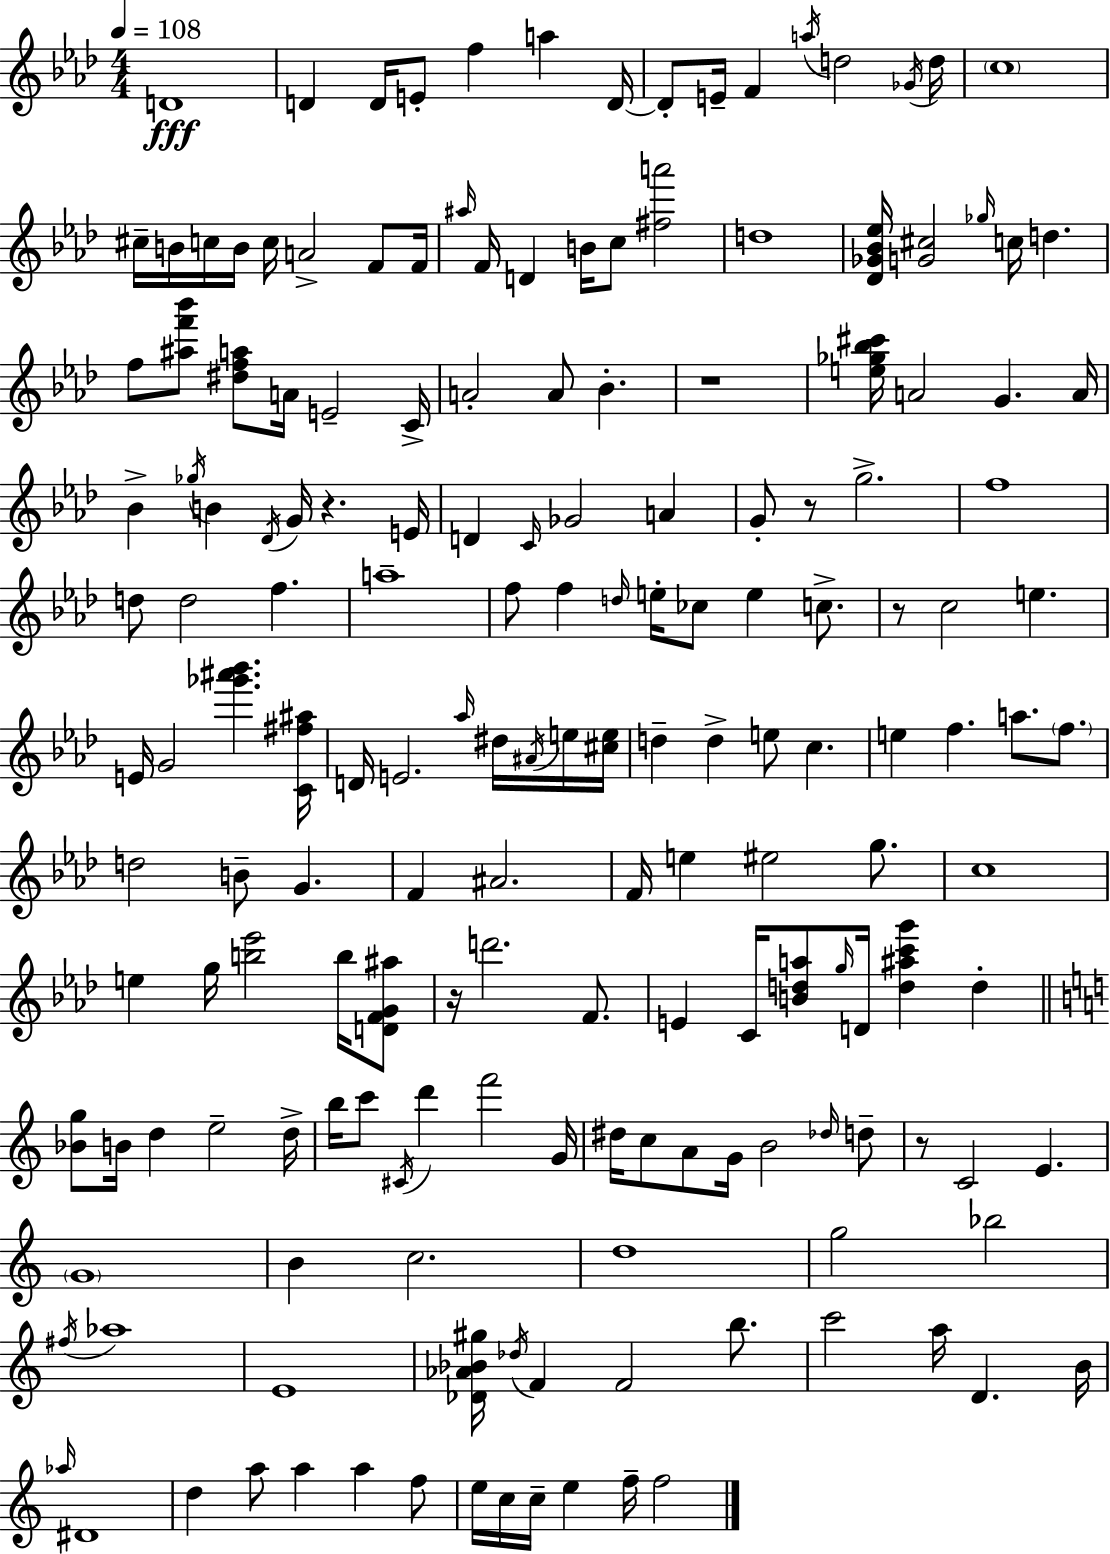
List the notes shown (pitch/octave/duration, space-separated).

D4/w D4/q D4/s E4/e F5/q A5/q D4/s D4/e E4/s F4/q {A5/s} D5/h {Gb4/s} D5/s C5/w C#5/s B4/s C5/s B4/s C5/s A4/h F4/e F4/s {A#5/s} F4/s D4/q B4/s C5/e [F#5,A6]/h D5/w [Db4,Gb4,Bb4,Eb5]/s [G4,C#5]/h {Gb5/s} C5/s D5/q. F5/e [A#5,F6,Bb6]/e [D#5,F5,A5]/e A4/s E4/h C4/s A4/h A4/e Bb4/q. R/w [E5,Gb5,Bb5,C#6]/s A4/h G4/q. A4/s Bb4/q {Gb5/s} B4/q {Db4/s} G4/s R/q. E4/s D4/q {C4/s} Gb4/h A4/q G4/e R/e G5/h. F5/w D5/e D5/h F5/q. A5/w F5/e F5/q {D5/s} E5/s Cb5/e E5/q C5/e. R/e C5/h E5/q. E4/s G4/h [Gb6,A#6,Bb6]/q. [C4,F#5,A#5]/s D4/s E4/h. {Ab5/s} D#5/s {A#4/s} E5/s [C#5,E5]/s D5/q D5/q E5/e C5/q. E5/q F5/q. A5/e. F5/e. D5/h B4/e G4/q. F4/q A#4/h. F4/s E5/q E#5/h G5/e. C5/w E5/q G5/s [B5,Eb6]/h B5/s [D4,F4,G4,A#5]/e R/s D6/h. F4/e. E4/q C4/s [B4,D5,A5]/e {G5/s} D4/s [D5,A#5,C6,G6]/q D5/q [Bb4,G5]/e B4/s D5/q E5/h D5/s B5/s C6/e {C#4/s} D6/q F6/h G4/s D#5/s C5/e A4/e G4/s B4/h {Db5/s} D5/e R/e C4/h E4/q. G4/w B4/q C5/h. D5/w G5/h Bb5/h {F#5/s} Ab5/w E4/w [Db4,Ab4,Bb4,G#5]/s {Db5/s} F4/q F4/h B5/e. C6/h A5/s D4/q. B4/s {Ab5/s} D#4/w D5/q A5/e A5/q A5/q F5/e E5/s C5/s C5/s E5/q F5/s F5/h